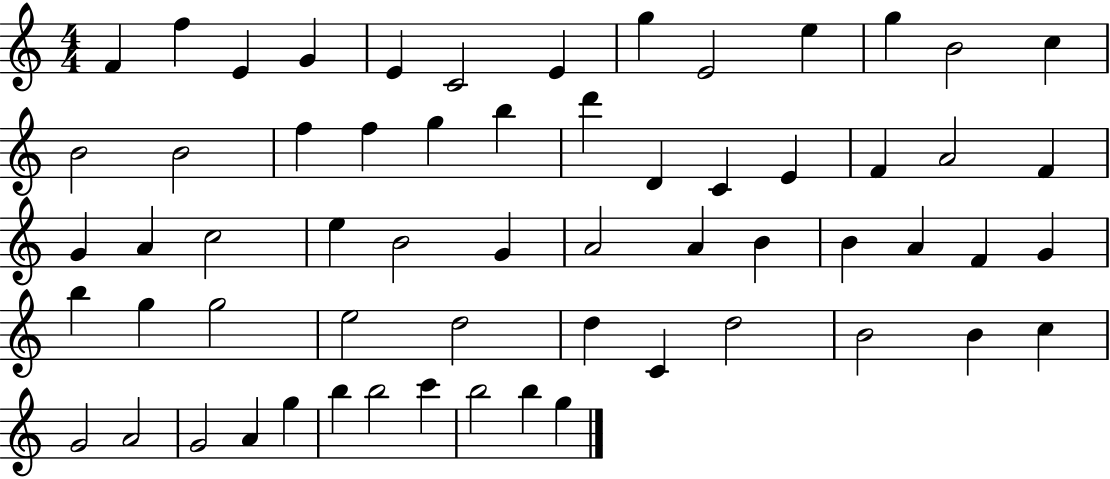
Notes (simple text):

F4/q F5/q E4/q G4/q E4/q C4/h E4/q G5/q E4/h E5/q G5/q B4/h C5/q B4/h B4/h F5/q F5/q G5/q B5/q D6/q D4/q C4/q E4/q F4/q A4/h F4/q G4/q A4/q C5/h E5/q B4/h G4/q A4/h A4/q B4/q B4/q A4/q F4/q G4/q B5/q G5/q G5/h E5/h D5/h D5/q C4/q D5/h B4/h B4/q C5/q G4/h A4/h G4/h A4/q G5/q B5/q B5/h C6/q B5/h B5/q G5/q